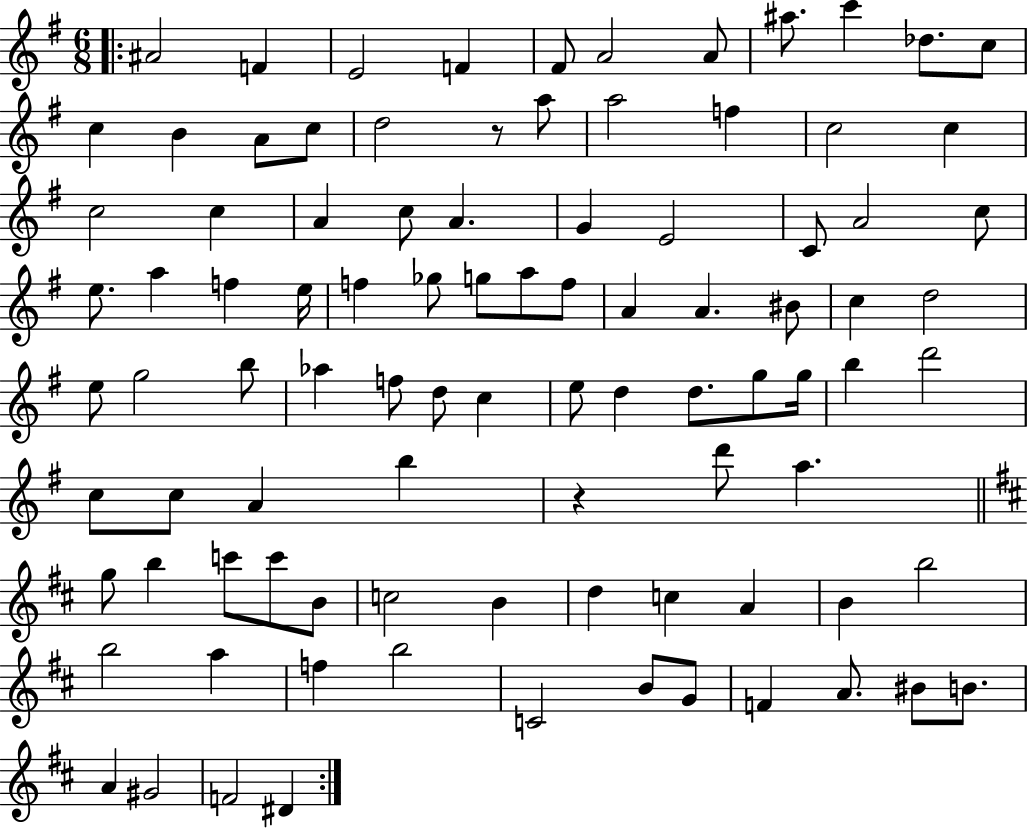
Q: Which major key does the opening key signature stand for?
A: G major